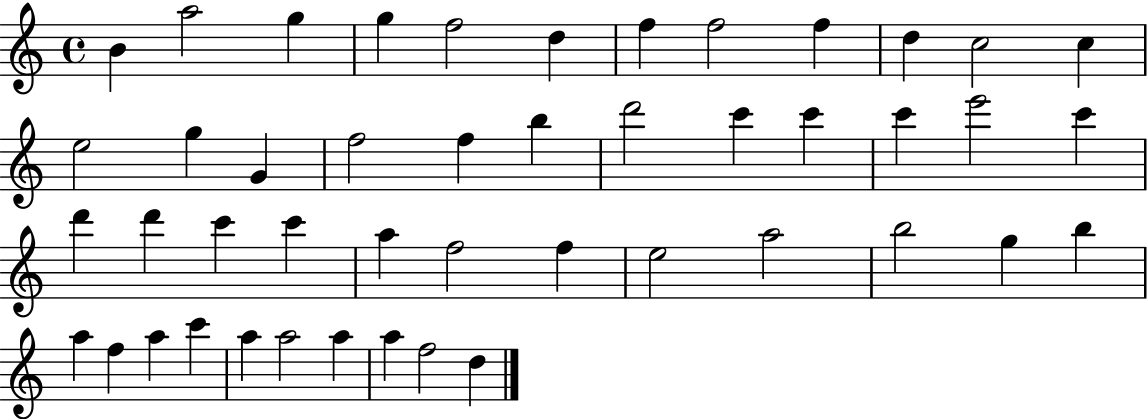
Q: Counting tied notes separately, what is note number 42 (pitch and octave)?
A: A5